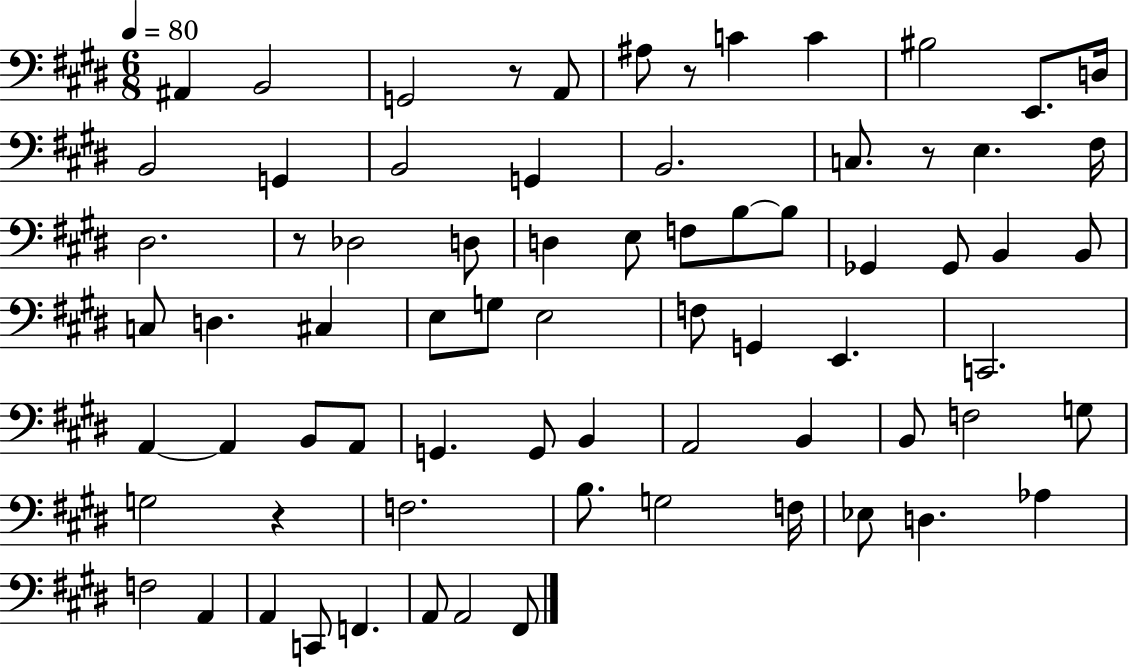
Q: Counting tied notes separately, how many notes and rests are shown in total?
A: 73